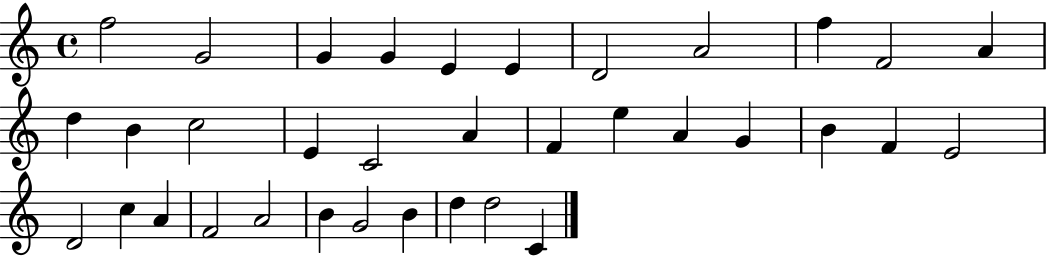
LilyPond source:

{
  \clef treble
  \time 4/4
  \defaultTimeSignature
  \key c \major
  f''2 g'2 | g'4 g'4 e'4 e'4 | d'2 a'2 | f''4 f'2 a'4 | \break d''4 b'4 c''2 | e'4 c'2 a'4 | f'4 e''4 a'4 g'4 | b'4 f'4 e'2 | \break d'2 c''4 a'4 | f'2 a'2 | b'4 g'2 b'4 | d''4 d''2 c'4 | \break \bar "|."
}